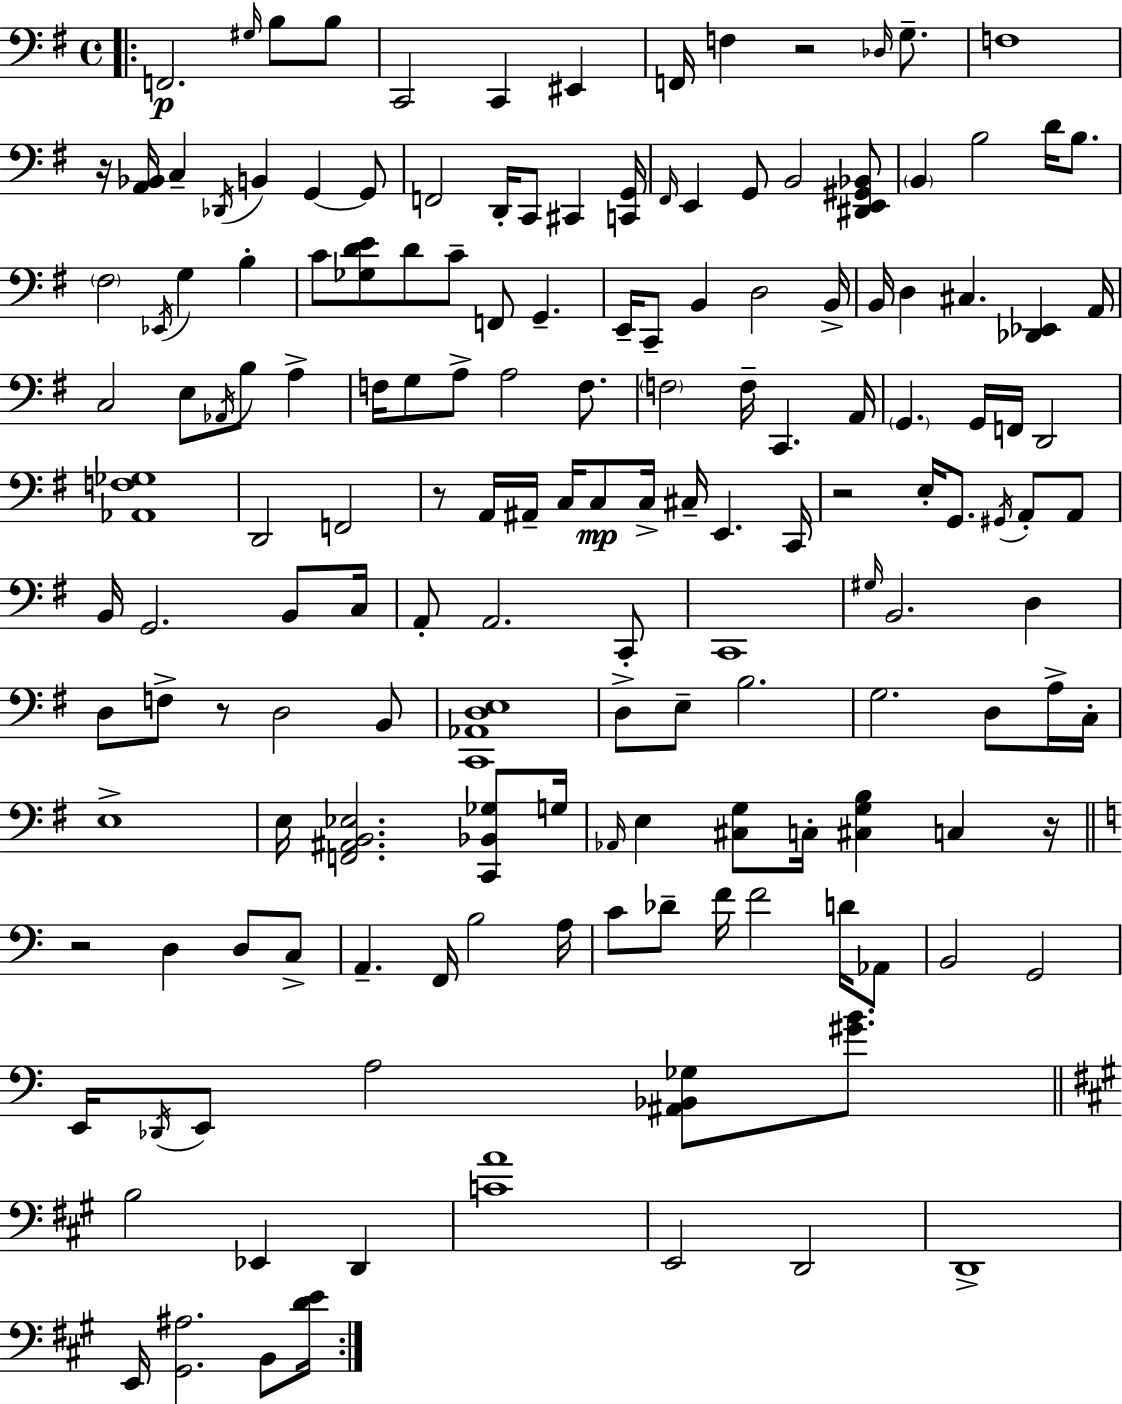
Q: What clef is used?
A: bass